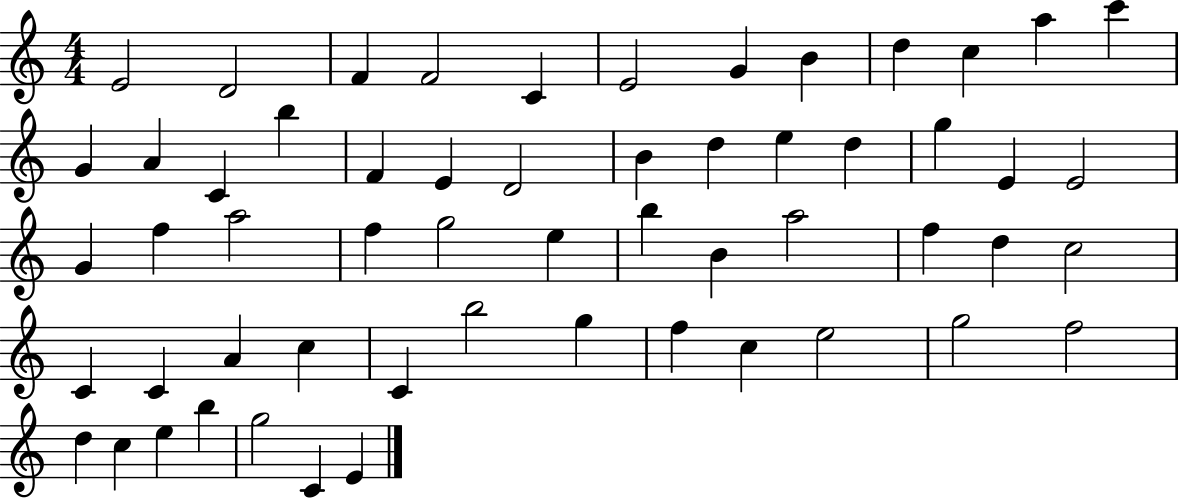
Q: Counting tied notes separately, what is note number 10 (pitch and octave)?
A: C5